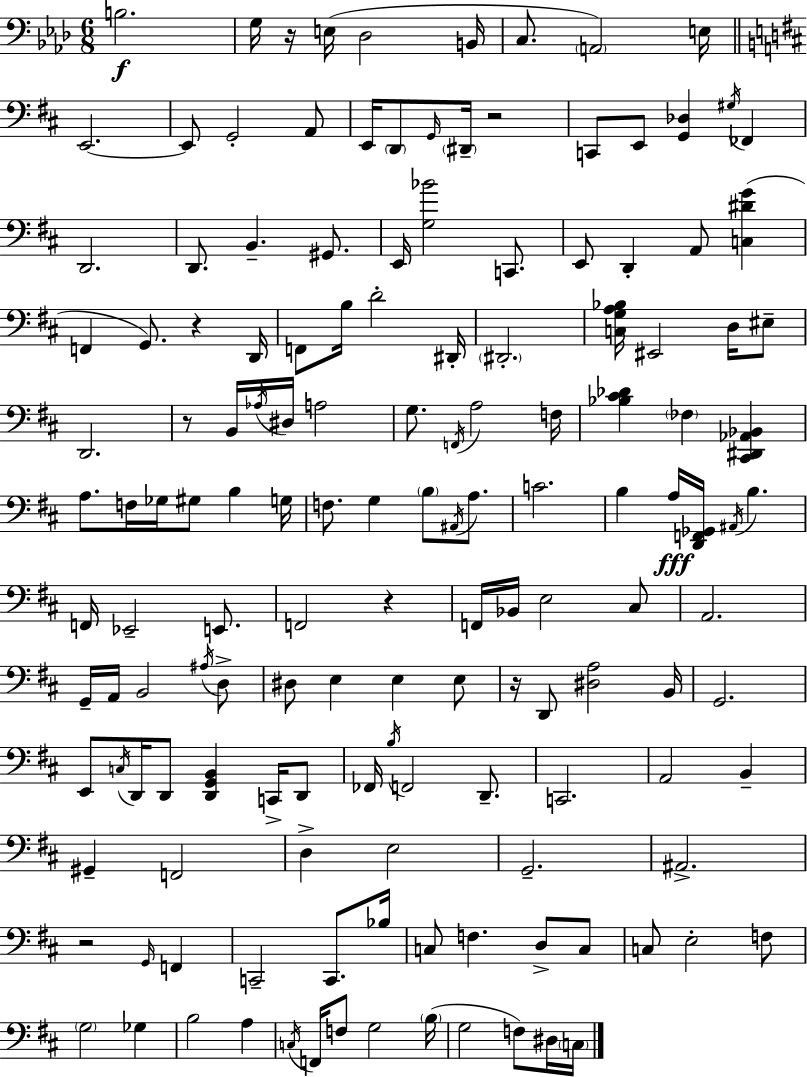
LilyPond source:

{
  \clef bass
  \numericTimeSignature
  \time 6/8
  \key aes \major
  b2.\f | g16 r16 e16( des2 b,16 | c8. \parenthesize a,2) e16 | \bar "||" \break \key d \major e,2.~ | e,8 g,2-. a,8 | e,16 \parenthesize d,8 \grace { g,16 } \parenthesize dis,16-- r2 | c,8 e,8 <g, des>4 \acciaccatura { gis16 } fes,4 | \break d,2. | d,8. b,4.-- gis,8. | e,16 <g bes'>2 c,8. | e,8 d,4-. a,8 <c dis' g'>4( | \break f,4 g,8.) r4 d,16 | f,8 b16 d'2-. dis,16-. | \parenthesize dis,2.-. | <c g a bes>16 eis,2 d16 eis8-- | \break d,2. | r8 b,16 \acciaccatura { aes16 } dis16 a2 | g8. \acciaccatura { f,16 } a2 f16 | <bes cis' des'>4 \parenthesize fes4 <cis, dis, aes, bes,>4 | \break a8. f16 ges16 gis8 b4 g16 | f8. g4 \parenthesize b8 \acciaccatura { ais,16 } a8. | c'2. | b4 a16\fff <d, f, ges,>16 \acciaccatura { ais,16 } b4. | \break f,16 ees,2-- e,8. | f,2 r4 | f,16 bes,16 e2 cis8 | a,2. | \break g,16-- a,16 b,2 \acciaccatura { ais16 } d8-> | dis8 e4 e4 e8 | r16 d,8 <dis a>2 b,16 | g,2. | \break e,8 \acciaccatura { c16 } d,16 d,8 <d, g, b,>4 c,16-> d,8 | fes,16 \acciaccatura { b16 } f,2 d,8.-- | c,2. | a,2 b,4-- | \break gis,4-- f,2 | d4-> e2 | g,2.-- | ais,2.-> | \break r2 \grace { g,16 } f,4 | c,2-- c,8. bes16 | c8 f4. d8-> c8 | c8 e2-. f8 | \break \parenthesize g2 ges4 | b2 a4 | \acciaccatura { c16 } f,16 f8 g2 \parenthesize b16( | g2 f8) dis16 \parenthesize c16 | \break \bar "|."
}